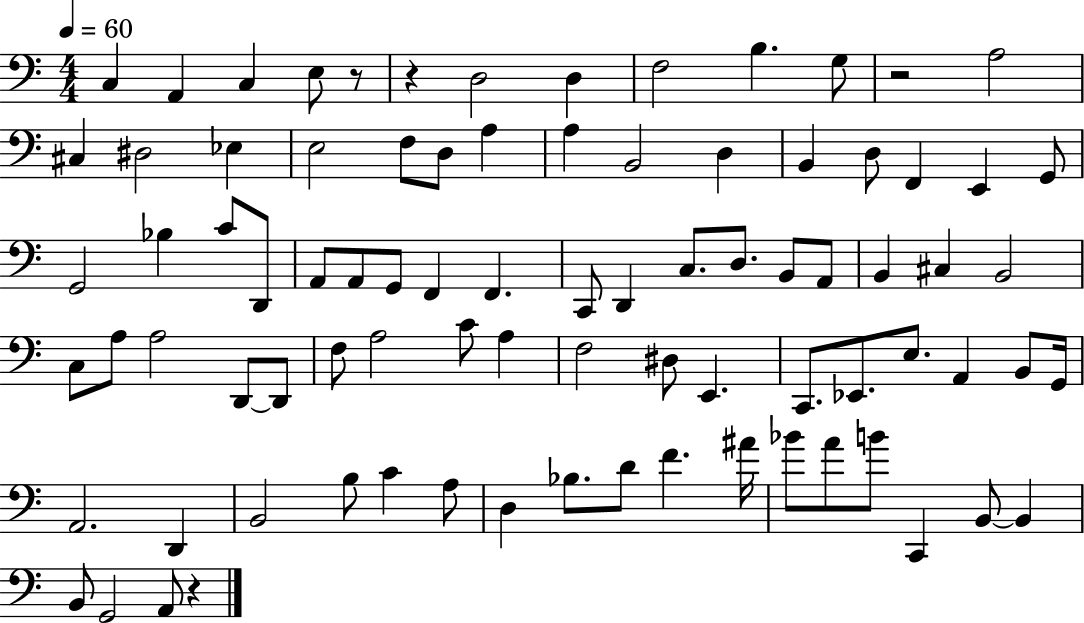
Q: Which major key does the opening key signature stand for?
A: C major